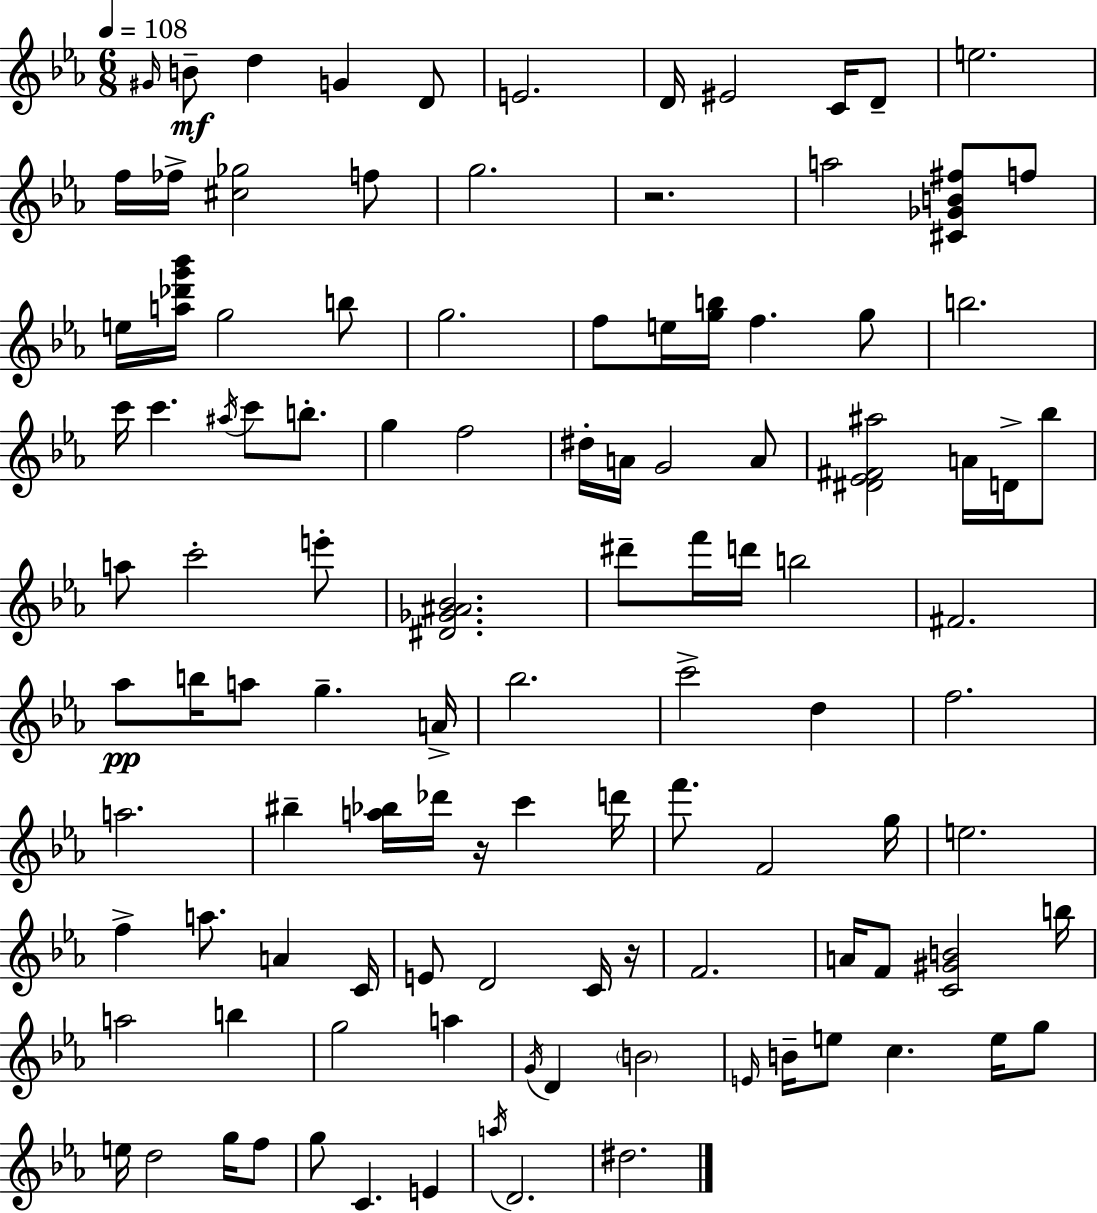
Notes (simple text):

{G#4/s} B4/e D5/q G4/q D4/e E4/h. D4/s E#4/h C4/s D4/e E5/h. F5/s Fb5/s [C#5,Gb5]/h F5/e G5/h. R/h. A5/h [C#4,Gb4,B4,F#5]/e F5/e E5/s [A5,Db6,G6,Bb6]/s G5/h B5/e G5/h. F5/e E5/s [G5,B5]/s F5/q. G5/e B5/h. C6/s C6/q. {A#5/s} C6/e B5/e. G5/q F5/h D#5/s A4/s G4/h A4/e [D#4,Eb4,F#4,A#5]/h A4/s D4/s Bb5/e A5/e C6/h E6/e [D#4,Gb4,A#4,Bb4]/h. D#6/e F6/s D6/s B5/h F#4/h. Ab5/e B5/s A5/e G5/q. A4/s Bb5/h. C6/h D5/q F5/h. A5/h. B#5/q [A5,Bb5]/s Db6/s R/s C6/q D6/s F6/e. F4/h G5/s E5/h. F5/q A5/e. A4/q C4/s E4/e D4/h C4/s R/s F4/h. A4/s F4/e [C4,G#4,B4]/h B5/s A5/h B5/q G5/h A5/q {G4/s} D4/q B4/h {E4/s} B4/s E5/e C5/q. E5/s G5/e E5/s D5/h G5/s F5/e G5/e C4/q. E4/q {A5/s} D4/h. D#5/h.